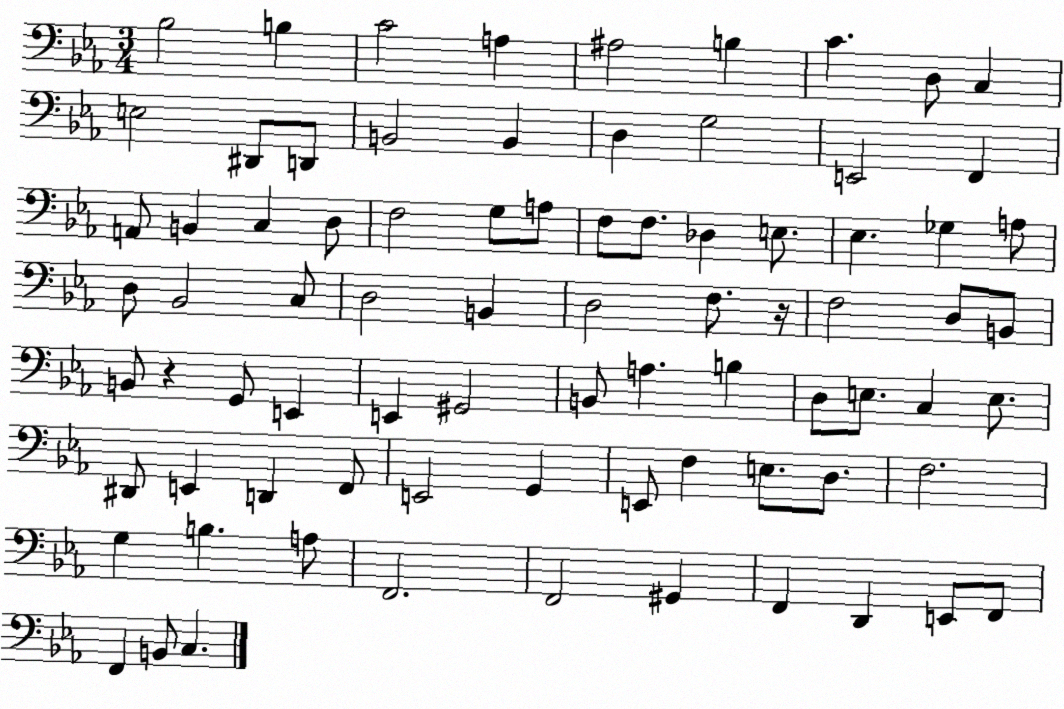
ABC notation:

X:1
T:
M:3/4
L:1/8
K:Eb clef=bass
B,4 =B,2 | C4 =A,2 | ^A,4 =B,2 | C3 D, C,2 |
=E,4 ^D,, =D,, | =B,,4 =B,,2 | D,2 G,4 | =E,,4 F,,2 |
=A,, =B,,2 C,2 D, | F,4 G, =A, | F, F,3/2 _D,2 =E,3/2 | E,3 _G,2 =A, |
D, B,,4 C, | D,4 =B,,2 | D,4 F,3/2 z/2 | F,4 D, =B,, |
=B,, z2 G,, =E,,2 | =E,,2 ^G,,4 | =B,, =A,3 =B,2 | D, =E,3/2 C,2 =E,3/2 |
^D,, =E,,2 =D,,2 F,, | =E,,4 G,,2 | =E,, F,2 =E,3/2 D,3/2 | F,6 |
G,2 =B,3 =A, | F,,6 | F,,4 ^G,,2 | F,,2 D,,2 =E,, F,, |
F,,2 =B,, C,3 |]